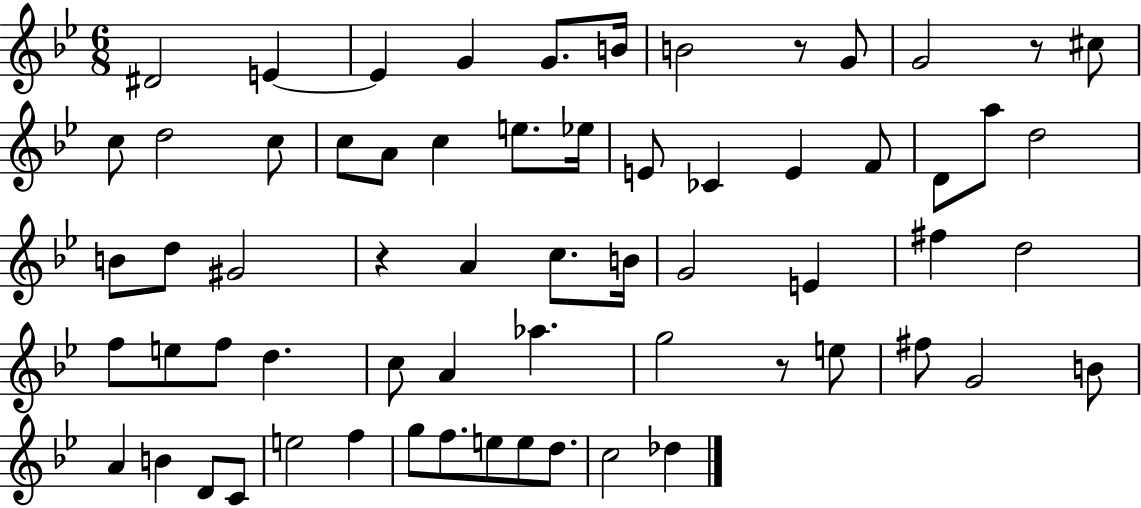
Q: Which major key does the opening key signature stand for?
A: Bb major